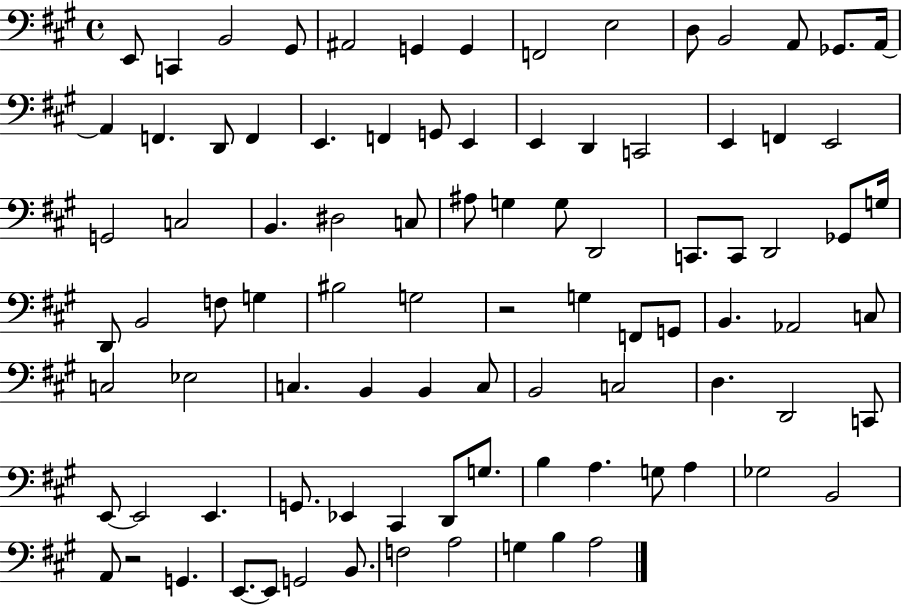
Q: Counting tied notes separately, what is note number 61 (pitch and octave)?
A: B2